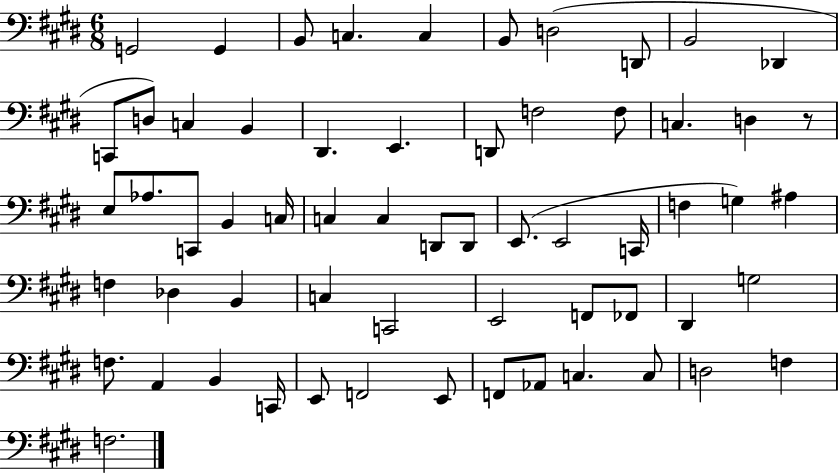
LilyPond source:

{
  \clef bass
  \numericTimeSignature
  \time 6/8
  \key e \major
  g,2 g,4 | b,8 c4. c4 | b,8 d2( d,8 | b,2 des,4 | \break c,8 d8) c4 b,4 | dis,4. e,4. | d,8 f2 f8 | c4. d4 r8 | \break e8 aes8. c,8 b,4 c16 | c4 c4 d,8 d,8 | e,8.( e,2 c,16 | f4 g4) ais4 | \break f4 des4 b,4 | c4 c,2 | e,2 f,8 fes,8 | dis,4 g2 | \break f8. a,4 b,4 c,16 | e,8 f,2 e,8 | f,8 aes,8 c4. c8 | d2 f4 | \break f2. | \bar "|."
}